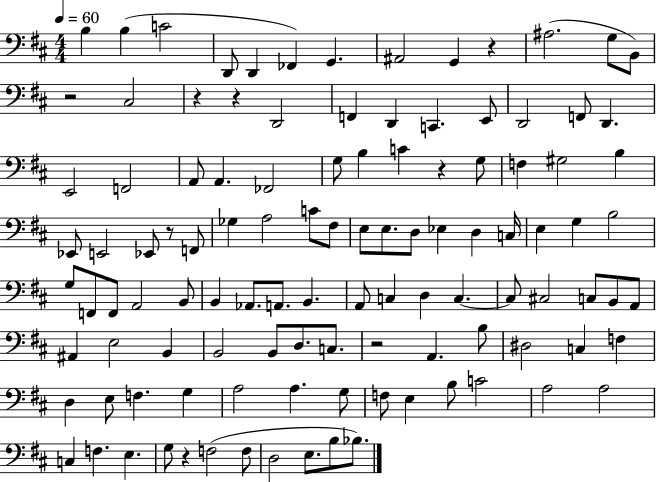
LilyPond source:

{
  \clef bass
  \numericTimeSignature
  \time 4/4
  \key d \major
  \tempo 4 = 60
  b4 b4( c'2 | d,8 d,4 fes,4) g,4. | ais,2 g,4 r4 | ais2.( g8 b,8) | \break r2 cis2 | r4 r4 d,2 | f,4 d,4 c,4. e,8 | d,2 f,8 d,4. | \break e,2 f,2 | a,8 a,4. fes,2 | g8 b4 c'4 r4 g8 | f4 gis2 b4 | \break ees,8 e,2 ees,8 r8 f,8 | ges4 a2 c'8 fis8 | e8 e8. d8 ees4 d4 c16 | e4 g4 b2 | \break g8 f,8 f,8 a,2 b,8 | b,4 aes,8. a,8. b,4. | a,8 c4 d4 c4.~ | c8 cis2 c8 b,8 a,8 | \break ais,4 e2 b,4 | b,2 b,8 d8. c8. | r2 a,4. b8 | dis2 c4 f4 | \break d4 e8 f4. g4 | a2 a4. g8 | f8 e4 b8 c'2 | a2 a2 | \break c4 f4. e4. | g8 r4 f2( f8 | d2 e8. b8 bes8.) | \bar "|."
}